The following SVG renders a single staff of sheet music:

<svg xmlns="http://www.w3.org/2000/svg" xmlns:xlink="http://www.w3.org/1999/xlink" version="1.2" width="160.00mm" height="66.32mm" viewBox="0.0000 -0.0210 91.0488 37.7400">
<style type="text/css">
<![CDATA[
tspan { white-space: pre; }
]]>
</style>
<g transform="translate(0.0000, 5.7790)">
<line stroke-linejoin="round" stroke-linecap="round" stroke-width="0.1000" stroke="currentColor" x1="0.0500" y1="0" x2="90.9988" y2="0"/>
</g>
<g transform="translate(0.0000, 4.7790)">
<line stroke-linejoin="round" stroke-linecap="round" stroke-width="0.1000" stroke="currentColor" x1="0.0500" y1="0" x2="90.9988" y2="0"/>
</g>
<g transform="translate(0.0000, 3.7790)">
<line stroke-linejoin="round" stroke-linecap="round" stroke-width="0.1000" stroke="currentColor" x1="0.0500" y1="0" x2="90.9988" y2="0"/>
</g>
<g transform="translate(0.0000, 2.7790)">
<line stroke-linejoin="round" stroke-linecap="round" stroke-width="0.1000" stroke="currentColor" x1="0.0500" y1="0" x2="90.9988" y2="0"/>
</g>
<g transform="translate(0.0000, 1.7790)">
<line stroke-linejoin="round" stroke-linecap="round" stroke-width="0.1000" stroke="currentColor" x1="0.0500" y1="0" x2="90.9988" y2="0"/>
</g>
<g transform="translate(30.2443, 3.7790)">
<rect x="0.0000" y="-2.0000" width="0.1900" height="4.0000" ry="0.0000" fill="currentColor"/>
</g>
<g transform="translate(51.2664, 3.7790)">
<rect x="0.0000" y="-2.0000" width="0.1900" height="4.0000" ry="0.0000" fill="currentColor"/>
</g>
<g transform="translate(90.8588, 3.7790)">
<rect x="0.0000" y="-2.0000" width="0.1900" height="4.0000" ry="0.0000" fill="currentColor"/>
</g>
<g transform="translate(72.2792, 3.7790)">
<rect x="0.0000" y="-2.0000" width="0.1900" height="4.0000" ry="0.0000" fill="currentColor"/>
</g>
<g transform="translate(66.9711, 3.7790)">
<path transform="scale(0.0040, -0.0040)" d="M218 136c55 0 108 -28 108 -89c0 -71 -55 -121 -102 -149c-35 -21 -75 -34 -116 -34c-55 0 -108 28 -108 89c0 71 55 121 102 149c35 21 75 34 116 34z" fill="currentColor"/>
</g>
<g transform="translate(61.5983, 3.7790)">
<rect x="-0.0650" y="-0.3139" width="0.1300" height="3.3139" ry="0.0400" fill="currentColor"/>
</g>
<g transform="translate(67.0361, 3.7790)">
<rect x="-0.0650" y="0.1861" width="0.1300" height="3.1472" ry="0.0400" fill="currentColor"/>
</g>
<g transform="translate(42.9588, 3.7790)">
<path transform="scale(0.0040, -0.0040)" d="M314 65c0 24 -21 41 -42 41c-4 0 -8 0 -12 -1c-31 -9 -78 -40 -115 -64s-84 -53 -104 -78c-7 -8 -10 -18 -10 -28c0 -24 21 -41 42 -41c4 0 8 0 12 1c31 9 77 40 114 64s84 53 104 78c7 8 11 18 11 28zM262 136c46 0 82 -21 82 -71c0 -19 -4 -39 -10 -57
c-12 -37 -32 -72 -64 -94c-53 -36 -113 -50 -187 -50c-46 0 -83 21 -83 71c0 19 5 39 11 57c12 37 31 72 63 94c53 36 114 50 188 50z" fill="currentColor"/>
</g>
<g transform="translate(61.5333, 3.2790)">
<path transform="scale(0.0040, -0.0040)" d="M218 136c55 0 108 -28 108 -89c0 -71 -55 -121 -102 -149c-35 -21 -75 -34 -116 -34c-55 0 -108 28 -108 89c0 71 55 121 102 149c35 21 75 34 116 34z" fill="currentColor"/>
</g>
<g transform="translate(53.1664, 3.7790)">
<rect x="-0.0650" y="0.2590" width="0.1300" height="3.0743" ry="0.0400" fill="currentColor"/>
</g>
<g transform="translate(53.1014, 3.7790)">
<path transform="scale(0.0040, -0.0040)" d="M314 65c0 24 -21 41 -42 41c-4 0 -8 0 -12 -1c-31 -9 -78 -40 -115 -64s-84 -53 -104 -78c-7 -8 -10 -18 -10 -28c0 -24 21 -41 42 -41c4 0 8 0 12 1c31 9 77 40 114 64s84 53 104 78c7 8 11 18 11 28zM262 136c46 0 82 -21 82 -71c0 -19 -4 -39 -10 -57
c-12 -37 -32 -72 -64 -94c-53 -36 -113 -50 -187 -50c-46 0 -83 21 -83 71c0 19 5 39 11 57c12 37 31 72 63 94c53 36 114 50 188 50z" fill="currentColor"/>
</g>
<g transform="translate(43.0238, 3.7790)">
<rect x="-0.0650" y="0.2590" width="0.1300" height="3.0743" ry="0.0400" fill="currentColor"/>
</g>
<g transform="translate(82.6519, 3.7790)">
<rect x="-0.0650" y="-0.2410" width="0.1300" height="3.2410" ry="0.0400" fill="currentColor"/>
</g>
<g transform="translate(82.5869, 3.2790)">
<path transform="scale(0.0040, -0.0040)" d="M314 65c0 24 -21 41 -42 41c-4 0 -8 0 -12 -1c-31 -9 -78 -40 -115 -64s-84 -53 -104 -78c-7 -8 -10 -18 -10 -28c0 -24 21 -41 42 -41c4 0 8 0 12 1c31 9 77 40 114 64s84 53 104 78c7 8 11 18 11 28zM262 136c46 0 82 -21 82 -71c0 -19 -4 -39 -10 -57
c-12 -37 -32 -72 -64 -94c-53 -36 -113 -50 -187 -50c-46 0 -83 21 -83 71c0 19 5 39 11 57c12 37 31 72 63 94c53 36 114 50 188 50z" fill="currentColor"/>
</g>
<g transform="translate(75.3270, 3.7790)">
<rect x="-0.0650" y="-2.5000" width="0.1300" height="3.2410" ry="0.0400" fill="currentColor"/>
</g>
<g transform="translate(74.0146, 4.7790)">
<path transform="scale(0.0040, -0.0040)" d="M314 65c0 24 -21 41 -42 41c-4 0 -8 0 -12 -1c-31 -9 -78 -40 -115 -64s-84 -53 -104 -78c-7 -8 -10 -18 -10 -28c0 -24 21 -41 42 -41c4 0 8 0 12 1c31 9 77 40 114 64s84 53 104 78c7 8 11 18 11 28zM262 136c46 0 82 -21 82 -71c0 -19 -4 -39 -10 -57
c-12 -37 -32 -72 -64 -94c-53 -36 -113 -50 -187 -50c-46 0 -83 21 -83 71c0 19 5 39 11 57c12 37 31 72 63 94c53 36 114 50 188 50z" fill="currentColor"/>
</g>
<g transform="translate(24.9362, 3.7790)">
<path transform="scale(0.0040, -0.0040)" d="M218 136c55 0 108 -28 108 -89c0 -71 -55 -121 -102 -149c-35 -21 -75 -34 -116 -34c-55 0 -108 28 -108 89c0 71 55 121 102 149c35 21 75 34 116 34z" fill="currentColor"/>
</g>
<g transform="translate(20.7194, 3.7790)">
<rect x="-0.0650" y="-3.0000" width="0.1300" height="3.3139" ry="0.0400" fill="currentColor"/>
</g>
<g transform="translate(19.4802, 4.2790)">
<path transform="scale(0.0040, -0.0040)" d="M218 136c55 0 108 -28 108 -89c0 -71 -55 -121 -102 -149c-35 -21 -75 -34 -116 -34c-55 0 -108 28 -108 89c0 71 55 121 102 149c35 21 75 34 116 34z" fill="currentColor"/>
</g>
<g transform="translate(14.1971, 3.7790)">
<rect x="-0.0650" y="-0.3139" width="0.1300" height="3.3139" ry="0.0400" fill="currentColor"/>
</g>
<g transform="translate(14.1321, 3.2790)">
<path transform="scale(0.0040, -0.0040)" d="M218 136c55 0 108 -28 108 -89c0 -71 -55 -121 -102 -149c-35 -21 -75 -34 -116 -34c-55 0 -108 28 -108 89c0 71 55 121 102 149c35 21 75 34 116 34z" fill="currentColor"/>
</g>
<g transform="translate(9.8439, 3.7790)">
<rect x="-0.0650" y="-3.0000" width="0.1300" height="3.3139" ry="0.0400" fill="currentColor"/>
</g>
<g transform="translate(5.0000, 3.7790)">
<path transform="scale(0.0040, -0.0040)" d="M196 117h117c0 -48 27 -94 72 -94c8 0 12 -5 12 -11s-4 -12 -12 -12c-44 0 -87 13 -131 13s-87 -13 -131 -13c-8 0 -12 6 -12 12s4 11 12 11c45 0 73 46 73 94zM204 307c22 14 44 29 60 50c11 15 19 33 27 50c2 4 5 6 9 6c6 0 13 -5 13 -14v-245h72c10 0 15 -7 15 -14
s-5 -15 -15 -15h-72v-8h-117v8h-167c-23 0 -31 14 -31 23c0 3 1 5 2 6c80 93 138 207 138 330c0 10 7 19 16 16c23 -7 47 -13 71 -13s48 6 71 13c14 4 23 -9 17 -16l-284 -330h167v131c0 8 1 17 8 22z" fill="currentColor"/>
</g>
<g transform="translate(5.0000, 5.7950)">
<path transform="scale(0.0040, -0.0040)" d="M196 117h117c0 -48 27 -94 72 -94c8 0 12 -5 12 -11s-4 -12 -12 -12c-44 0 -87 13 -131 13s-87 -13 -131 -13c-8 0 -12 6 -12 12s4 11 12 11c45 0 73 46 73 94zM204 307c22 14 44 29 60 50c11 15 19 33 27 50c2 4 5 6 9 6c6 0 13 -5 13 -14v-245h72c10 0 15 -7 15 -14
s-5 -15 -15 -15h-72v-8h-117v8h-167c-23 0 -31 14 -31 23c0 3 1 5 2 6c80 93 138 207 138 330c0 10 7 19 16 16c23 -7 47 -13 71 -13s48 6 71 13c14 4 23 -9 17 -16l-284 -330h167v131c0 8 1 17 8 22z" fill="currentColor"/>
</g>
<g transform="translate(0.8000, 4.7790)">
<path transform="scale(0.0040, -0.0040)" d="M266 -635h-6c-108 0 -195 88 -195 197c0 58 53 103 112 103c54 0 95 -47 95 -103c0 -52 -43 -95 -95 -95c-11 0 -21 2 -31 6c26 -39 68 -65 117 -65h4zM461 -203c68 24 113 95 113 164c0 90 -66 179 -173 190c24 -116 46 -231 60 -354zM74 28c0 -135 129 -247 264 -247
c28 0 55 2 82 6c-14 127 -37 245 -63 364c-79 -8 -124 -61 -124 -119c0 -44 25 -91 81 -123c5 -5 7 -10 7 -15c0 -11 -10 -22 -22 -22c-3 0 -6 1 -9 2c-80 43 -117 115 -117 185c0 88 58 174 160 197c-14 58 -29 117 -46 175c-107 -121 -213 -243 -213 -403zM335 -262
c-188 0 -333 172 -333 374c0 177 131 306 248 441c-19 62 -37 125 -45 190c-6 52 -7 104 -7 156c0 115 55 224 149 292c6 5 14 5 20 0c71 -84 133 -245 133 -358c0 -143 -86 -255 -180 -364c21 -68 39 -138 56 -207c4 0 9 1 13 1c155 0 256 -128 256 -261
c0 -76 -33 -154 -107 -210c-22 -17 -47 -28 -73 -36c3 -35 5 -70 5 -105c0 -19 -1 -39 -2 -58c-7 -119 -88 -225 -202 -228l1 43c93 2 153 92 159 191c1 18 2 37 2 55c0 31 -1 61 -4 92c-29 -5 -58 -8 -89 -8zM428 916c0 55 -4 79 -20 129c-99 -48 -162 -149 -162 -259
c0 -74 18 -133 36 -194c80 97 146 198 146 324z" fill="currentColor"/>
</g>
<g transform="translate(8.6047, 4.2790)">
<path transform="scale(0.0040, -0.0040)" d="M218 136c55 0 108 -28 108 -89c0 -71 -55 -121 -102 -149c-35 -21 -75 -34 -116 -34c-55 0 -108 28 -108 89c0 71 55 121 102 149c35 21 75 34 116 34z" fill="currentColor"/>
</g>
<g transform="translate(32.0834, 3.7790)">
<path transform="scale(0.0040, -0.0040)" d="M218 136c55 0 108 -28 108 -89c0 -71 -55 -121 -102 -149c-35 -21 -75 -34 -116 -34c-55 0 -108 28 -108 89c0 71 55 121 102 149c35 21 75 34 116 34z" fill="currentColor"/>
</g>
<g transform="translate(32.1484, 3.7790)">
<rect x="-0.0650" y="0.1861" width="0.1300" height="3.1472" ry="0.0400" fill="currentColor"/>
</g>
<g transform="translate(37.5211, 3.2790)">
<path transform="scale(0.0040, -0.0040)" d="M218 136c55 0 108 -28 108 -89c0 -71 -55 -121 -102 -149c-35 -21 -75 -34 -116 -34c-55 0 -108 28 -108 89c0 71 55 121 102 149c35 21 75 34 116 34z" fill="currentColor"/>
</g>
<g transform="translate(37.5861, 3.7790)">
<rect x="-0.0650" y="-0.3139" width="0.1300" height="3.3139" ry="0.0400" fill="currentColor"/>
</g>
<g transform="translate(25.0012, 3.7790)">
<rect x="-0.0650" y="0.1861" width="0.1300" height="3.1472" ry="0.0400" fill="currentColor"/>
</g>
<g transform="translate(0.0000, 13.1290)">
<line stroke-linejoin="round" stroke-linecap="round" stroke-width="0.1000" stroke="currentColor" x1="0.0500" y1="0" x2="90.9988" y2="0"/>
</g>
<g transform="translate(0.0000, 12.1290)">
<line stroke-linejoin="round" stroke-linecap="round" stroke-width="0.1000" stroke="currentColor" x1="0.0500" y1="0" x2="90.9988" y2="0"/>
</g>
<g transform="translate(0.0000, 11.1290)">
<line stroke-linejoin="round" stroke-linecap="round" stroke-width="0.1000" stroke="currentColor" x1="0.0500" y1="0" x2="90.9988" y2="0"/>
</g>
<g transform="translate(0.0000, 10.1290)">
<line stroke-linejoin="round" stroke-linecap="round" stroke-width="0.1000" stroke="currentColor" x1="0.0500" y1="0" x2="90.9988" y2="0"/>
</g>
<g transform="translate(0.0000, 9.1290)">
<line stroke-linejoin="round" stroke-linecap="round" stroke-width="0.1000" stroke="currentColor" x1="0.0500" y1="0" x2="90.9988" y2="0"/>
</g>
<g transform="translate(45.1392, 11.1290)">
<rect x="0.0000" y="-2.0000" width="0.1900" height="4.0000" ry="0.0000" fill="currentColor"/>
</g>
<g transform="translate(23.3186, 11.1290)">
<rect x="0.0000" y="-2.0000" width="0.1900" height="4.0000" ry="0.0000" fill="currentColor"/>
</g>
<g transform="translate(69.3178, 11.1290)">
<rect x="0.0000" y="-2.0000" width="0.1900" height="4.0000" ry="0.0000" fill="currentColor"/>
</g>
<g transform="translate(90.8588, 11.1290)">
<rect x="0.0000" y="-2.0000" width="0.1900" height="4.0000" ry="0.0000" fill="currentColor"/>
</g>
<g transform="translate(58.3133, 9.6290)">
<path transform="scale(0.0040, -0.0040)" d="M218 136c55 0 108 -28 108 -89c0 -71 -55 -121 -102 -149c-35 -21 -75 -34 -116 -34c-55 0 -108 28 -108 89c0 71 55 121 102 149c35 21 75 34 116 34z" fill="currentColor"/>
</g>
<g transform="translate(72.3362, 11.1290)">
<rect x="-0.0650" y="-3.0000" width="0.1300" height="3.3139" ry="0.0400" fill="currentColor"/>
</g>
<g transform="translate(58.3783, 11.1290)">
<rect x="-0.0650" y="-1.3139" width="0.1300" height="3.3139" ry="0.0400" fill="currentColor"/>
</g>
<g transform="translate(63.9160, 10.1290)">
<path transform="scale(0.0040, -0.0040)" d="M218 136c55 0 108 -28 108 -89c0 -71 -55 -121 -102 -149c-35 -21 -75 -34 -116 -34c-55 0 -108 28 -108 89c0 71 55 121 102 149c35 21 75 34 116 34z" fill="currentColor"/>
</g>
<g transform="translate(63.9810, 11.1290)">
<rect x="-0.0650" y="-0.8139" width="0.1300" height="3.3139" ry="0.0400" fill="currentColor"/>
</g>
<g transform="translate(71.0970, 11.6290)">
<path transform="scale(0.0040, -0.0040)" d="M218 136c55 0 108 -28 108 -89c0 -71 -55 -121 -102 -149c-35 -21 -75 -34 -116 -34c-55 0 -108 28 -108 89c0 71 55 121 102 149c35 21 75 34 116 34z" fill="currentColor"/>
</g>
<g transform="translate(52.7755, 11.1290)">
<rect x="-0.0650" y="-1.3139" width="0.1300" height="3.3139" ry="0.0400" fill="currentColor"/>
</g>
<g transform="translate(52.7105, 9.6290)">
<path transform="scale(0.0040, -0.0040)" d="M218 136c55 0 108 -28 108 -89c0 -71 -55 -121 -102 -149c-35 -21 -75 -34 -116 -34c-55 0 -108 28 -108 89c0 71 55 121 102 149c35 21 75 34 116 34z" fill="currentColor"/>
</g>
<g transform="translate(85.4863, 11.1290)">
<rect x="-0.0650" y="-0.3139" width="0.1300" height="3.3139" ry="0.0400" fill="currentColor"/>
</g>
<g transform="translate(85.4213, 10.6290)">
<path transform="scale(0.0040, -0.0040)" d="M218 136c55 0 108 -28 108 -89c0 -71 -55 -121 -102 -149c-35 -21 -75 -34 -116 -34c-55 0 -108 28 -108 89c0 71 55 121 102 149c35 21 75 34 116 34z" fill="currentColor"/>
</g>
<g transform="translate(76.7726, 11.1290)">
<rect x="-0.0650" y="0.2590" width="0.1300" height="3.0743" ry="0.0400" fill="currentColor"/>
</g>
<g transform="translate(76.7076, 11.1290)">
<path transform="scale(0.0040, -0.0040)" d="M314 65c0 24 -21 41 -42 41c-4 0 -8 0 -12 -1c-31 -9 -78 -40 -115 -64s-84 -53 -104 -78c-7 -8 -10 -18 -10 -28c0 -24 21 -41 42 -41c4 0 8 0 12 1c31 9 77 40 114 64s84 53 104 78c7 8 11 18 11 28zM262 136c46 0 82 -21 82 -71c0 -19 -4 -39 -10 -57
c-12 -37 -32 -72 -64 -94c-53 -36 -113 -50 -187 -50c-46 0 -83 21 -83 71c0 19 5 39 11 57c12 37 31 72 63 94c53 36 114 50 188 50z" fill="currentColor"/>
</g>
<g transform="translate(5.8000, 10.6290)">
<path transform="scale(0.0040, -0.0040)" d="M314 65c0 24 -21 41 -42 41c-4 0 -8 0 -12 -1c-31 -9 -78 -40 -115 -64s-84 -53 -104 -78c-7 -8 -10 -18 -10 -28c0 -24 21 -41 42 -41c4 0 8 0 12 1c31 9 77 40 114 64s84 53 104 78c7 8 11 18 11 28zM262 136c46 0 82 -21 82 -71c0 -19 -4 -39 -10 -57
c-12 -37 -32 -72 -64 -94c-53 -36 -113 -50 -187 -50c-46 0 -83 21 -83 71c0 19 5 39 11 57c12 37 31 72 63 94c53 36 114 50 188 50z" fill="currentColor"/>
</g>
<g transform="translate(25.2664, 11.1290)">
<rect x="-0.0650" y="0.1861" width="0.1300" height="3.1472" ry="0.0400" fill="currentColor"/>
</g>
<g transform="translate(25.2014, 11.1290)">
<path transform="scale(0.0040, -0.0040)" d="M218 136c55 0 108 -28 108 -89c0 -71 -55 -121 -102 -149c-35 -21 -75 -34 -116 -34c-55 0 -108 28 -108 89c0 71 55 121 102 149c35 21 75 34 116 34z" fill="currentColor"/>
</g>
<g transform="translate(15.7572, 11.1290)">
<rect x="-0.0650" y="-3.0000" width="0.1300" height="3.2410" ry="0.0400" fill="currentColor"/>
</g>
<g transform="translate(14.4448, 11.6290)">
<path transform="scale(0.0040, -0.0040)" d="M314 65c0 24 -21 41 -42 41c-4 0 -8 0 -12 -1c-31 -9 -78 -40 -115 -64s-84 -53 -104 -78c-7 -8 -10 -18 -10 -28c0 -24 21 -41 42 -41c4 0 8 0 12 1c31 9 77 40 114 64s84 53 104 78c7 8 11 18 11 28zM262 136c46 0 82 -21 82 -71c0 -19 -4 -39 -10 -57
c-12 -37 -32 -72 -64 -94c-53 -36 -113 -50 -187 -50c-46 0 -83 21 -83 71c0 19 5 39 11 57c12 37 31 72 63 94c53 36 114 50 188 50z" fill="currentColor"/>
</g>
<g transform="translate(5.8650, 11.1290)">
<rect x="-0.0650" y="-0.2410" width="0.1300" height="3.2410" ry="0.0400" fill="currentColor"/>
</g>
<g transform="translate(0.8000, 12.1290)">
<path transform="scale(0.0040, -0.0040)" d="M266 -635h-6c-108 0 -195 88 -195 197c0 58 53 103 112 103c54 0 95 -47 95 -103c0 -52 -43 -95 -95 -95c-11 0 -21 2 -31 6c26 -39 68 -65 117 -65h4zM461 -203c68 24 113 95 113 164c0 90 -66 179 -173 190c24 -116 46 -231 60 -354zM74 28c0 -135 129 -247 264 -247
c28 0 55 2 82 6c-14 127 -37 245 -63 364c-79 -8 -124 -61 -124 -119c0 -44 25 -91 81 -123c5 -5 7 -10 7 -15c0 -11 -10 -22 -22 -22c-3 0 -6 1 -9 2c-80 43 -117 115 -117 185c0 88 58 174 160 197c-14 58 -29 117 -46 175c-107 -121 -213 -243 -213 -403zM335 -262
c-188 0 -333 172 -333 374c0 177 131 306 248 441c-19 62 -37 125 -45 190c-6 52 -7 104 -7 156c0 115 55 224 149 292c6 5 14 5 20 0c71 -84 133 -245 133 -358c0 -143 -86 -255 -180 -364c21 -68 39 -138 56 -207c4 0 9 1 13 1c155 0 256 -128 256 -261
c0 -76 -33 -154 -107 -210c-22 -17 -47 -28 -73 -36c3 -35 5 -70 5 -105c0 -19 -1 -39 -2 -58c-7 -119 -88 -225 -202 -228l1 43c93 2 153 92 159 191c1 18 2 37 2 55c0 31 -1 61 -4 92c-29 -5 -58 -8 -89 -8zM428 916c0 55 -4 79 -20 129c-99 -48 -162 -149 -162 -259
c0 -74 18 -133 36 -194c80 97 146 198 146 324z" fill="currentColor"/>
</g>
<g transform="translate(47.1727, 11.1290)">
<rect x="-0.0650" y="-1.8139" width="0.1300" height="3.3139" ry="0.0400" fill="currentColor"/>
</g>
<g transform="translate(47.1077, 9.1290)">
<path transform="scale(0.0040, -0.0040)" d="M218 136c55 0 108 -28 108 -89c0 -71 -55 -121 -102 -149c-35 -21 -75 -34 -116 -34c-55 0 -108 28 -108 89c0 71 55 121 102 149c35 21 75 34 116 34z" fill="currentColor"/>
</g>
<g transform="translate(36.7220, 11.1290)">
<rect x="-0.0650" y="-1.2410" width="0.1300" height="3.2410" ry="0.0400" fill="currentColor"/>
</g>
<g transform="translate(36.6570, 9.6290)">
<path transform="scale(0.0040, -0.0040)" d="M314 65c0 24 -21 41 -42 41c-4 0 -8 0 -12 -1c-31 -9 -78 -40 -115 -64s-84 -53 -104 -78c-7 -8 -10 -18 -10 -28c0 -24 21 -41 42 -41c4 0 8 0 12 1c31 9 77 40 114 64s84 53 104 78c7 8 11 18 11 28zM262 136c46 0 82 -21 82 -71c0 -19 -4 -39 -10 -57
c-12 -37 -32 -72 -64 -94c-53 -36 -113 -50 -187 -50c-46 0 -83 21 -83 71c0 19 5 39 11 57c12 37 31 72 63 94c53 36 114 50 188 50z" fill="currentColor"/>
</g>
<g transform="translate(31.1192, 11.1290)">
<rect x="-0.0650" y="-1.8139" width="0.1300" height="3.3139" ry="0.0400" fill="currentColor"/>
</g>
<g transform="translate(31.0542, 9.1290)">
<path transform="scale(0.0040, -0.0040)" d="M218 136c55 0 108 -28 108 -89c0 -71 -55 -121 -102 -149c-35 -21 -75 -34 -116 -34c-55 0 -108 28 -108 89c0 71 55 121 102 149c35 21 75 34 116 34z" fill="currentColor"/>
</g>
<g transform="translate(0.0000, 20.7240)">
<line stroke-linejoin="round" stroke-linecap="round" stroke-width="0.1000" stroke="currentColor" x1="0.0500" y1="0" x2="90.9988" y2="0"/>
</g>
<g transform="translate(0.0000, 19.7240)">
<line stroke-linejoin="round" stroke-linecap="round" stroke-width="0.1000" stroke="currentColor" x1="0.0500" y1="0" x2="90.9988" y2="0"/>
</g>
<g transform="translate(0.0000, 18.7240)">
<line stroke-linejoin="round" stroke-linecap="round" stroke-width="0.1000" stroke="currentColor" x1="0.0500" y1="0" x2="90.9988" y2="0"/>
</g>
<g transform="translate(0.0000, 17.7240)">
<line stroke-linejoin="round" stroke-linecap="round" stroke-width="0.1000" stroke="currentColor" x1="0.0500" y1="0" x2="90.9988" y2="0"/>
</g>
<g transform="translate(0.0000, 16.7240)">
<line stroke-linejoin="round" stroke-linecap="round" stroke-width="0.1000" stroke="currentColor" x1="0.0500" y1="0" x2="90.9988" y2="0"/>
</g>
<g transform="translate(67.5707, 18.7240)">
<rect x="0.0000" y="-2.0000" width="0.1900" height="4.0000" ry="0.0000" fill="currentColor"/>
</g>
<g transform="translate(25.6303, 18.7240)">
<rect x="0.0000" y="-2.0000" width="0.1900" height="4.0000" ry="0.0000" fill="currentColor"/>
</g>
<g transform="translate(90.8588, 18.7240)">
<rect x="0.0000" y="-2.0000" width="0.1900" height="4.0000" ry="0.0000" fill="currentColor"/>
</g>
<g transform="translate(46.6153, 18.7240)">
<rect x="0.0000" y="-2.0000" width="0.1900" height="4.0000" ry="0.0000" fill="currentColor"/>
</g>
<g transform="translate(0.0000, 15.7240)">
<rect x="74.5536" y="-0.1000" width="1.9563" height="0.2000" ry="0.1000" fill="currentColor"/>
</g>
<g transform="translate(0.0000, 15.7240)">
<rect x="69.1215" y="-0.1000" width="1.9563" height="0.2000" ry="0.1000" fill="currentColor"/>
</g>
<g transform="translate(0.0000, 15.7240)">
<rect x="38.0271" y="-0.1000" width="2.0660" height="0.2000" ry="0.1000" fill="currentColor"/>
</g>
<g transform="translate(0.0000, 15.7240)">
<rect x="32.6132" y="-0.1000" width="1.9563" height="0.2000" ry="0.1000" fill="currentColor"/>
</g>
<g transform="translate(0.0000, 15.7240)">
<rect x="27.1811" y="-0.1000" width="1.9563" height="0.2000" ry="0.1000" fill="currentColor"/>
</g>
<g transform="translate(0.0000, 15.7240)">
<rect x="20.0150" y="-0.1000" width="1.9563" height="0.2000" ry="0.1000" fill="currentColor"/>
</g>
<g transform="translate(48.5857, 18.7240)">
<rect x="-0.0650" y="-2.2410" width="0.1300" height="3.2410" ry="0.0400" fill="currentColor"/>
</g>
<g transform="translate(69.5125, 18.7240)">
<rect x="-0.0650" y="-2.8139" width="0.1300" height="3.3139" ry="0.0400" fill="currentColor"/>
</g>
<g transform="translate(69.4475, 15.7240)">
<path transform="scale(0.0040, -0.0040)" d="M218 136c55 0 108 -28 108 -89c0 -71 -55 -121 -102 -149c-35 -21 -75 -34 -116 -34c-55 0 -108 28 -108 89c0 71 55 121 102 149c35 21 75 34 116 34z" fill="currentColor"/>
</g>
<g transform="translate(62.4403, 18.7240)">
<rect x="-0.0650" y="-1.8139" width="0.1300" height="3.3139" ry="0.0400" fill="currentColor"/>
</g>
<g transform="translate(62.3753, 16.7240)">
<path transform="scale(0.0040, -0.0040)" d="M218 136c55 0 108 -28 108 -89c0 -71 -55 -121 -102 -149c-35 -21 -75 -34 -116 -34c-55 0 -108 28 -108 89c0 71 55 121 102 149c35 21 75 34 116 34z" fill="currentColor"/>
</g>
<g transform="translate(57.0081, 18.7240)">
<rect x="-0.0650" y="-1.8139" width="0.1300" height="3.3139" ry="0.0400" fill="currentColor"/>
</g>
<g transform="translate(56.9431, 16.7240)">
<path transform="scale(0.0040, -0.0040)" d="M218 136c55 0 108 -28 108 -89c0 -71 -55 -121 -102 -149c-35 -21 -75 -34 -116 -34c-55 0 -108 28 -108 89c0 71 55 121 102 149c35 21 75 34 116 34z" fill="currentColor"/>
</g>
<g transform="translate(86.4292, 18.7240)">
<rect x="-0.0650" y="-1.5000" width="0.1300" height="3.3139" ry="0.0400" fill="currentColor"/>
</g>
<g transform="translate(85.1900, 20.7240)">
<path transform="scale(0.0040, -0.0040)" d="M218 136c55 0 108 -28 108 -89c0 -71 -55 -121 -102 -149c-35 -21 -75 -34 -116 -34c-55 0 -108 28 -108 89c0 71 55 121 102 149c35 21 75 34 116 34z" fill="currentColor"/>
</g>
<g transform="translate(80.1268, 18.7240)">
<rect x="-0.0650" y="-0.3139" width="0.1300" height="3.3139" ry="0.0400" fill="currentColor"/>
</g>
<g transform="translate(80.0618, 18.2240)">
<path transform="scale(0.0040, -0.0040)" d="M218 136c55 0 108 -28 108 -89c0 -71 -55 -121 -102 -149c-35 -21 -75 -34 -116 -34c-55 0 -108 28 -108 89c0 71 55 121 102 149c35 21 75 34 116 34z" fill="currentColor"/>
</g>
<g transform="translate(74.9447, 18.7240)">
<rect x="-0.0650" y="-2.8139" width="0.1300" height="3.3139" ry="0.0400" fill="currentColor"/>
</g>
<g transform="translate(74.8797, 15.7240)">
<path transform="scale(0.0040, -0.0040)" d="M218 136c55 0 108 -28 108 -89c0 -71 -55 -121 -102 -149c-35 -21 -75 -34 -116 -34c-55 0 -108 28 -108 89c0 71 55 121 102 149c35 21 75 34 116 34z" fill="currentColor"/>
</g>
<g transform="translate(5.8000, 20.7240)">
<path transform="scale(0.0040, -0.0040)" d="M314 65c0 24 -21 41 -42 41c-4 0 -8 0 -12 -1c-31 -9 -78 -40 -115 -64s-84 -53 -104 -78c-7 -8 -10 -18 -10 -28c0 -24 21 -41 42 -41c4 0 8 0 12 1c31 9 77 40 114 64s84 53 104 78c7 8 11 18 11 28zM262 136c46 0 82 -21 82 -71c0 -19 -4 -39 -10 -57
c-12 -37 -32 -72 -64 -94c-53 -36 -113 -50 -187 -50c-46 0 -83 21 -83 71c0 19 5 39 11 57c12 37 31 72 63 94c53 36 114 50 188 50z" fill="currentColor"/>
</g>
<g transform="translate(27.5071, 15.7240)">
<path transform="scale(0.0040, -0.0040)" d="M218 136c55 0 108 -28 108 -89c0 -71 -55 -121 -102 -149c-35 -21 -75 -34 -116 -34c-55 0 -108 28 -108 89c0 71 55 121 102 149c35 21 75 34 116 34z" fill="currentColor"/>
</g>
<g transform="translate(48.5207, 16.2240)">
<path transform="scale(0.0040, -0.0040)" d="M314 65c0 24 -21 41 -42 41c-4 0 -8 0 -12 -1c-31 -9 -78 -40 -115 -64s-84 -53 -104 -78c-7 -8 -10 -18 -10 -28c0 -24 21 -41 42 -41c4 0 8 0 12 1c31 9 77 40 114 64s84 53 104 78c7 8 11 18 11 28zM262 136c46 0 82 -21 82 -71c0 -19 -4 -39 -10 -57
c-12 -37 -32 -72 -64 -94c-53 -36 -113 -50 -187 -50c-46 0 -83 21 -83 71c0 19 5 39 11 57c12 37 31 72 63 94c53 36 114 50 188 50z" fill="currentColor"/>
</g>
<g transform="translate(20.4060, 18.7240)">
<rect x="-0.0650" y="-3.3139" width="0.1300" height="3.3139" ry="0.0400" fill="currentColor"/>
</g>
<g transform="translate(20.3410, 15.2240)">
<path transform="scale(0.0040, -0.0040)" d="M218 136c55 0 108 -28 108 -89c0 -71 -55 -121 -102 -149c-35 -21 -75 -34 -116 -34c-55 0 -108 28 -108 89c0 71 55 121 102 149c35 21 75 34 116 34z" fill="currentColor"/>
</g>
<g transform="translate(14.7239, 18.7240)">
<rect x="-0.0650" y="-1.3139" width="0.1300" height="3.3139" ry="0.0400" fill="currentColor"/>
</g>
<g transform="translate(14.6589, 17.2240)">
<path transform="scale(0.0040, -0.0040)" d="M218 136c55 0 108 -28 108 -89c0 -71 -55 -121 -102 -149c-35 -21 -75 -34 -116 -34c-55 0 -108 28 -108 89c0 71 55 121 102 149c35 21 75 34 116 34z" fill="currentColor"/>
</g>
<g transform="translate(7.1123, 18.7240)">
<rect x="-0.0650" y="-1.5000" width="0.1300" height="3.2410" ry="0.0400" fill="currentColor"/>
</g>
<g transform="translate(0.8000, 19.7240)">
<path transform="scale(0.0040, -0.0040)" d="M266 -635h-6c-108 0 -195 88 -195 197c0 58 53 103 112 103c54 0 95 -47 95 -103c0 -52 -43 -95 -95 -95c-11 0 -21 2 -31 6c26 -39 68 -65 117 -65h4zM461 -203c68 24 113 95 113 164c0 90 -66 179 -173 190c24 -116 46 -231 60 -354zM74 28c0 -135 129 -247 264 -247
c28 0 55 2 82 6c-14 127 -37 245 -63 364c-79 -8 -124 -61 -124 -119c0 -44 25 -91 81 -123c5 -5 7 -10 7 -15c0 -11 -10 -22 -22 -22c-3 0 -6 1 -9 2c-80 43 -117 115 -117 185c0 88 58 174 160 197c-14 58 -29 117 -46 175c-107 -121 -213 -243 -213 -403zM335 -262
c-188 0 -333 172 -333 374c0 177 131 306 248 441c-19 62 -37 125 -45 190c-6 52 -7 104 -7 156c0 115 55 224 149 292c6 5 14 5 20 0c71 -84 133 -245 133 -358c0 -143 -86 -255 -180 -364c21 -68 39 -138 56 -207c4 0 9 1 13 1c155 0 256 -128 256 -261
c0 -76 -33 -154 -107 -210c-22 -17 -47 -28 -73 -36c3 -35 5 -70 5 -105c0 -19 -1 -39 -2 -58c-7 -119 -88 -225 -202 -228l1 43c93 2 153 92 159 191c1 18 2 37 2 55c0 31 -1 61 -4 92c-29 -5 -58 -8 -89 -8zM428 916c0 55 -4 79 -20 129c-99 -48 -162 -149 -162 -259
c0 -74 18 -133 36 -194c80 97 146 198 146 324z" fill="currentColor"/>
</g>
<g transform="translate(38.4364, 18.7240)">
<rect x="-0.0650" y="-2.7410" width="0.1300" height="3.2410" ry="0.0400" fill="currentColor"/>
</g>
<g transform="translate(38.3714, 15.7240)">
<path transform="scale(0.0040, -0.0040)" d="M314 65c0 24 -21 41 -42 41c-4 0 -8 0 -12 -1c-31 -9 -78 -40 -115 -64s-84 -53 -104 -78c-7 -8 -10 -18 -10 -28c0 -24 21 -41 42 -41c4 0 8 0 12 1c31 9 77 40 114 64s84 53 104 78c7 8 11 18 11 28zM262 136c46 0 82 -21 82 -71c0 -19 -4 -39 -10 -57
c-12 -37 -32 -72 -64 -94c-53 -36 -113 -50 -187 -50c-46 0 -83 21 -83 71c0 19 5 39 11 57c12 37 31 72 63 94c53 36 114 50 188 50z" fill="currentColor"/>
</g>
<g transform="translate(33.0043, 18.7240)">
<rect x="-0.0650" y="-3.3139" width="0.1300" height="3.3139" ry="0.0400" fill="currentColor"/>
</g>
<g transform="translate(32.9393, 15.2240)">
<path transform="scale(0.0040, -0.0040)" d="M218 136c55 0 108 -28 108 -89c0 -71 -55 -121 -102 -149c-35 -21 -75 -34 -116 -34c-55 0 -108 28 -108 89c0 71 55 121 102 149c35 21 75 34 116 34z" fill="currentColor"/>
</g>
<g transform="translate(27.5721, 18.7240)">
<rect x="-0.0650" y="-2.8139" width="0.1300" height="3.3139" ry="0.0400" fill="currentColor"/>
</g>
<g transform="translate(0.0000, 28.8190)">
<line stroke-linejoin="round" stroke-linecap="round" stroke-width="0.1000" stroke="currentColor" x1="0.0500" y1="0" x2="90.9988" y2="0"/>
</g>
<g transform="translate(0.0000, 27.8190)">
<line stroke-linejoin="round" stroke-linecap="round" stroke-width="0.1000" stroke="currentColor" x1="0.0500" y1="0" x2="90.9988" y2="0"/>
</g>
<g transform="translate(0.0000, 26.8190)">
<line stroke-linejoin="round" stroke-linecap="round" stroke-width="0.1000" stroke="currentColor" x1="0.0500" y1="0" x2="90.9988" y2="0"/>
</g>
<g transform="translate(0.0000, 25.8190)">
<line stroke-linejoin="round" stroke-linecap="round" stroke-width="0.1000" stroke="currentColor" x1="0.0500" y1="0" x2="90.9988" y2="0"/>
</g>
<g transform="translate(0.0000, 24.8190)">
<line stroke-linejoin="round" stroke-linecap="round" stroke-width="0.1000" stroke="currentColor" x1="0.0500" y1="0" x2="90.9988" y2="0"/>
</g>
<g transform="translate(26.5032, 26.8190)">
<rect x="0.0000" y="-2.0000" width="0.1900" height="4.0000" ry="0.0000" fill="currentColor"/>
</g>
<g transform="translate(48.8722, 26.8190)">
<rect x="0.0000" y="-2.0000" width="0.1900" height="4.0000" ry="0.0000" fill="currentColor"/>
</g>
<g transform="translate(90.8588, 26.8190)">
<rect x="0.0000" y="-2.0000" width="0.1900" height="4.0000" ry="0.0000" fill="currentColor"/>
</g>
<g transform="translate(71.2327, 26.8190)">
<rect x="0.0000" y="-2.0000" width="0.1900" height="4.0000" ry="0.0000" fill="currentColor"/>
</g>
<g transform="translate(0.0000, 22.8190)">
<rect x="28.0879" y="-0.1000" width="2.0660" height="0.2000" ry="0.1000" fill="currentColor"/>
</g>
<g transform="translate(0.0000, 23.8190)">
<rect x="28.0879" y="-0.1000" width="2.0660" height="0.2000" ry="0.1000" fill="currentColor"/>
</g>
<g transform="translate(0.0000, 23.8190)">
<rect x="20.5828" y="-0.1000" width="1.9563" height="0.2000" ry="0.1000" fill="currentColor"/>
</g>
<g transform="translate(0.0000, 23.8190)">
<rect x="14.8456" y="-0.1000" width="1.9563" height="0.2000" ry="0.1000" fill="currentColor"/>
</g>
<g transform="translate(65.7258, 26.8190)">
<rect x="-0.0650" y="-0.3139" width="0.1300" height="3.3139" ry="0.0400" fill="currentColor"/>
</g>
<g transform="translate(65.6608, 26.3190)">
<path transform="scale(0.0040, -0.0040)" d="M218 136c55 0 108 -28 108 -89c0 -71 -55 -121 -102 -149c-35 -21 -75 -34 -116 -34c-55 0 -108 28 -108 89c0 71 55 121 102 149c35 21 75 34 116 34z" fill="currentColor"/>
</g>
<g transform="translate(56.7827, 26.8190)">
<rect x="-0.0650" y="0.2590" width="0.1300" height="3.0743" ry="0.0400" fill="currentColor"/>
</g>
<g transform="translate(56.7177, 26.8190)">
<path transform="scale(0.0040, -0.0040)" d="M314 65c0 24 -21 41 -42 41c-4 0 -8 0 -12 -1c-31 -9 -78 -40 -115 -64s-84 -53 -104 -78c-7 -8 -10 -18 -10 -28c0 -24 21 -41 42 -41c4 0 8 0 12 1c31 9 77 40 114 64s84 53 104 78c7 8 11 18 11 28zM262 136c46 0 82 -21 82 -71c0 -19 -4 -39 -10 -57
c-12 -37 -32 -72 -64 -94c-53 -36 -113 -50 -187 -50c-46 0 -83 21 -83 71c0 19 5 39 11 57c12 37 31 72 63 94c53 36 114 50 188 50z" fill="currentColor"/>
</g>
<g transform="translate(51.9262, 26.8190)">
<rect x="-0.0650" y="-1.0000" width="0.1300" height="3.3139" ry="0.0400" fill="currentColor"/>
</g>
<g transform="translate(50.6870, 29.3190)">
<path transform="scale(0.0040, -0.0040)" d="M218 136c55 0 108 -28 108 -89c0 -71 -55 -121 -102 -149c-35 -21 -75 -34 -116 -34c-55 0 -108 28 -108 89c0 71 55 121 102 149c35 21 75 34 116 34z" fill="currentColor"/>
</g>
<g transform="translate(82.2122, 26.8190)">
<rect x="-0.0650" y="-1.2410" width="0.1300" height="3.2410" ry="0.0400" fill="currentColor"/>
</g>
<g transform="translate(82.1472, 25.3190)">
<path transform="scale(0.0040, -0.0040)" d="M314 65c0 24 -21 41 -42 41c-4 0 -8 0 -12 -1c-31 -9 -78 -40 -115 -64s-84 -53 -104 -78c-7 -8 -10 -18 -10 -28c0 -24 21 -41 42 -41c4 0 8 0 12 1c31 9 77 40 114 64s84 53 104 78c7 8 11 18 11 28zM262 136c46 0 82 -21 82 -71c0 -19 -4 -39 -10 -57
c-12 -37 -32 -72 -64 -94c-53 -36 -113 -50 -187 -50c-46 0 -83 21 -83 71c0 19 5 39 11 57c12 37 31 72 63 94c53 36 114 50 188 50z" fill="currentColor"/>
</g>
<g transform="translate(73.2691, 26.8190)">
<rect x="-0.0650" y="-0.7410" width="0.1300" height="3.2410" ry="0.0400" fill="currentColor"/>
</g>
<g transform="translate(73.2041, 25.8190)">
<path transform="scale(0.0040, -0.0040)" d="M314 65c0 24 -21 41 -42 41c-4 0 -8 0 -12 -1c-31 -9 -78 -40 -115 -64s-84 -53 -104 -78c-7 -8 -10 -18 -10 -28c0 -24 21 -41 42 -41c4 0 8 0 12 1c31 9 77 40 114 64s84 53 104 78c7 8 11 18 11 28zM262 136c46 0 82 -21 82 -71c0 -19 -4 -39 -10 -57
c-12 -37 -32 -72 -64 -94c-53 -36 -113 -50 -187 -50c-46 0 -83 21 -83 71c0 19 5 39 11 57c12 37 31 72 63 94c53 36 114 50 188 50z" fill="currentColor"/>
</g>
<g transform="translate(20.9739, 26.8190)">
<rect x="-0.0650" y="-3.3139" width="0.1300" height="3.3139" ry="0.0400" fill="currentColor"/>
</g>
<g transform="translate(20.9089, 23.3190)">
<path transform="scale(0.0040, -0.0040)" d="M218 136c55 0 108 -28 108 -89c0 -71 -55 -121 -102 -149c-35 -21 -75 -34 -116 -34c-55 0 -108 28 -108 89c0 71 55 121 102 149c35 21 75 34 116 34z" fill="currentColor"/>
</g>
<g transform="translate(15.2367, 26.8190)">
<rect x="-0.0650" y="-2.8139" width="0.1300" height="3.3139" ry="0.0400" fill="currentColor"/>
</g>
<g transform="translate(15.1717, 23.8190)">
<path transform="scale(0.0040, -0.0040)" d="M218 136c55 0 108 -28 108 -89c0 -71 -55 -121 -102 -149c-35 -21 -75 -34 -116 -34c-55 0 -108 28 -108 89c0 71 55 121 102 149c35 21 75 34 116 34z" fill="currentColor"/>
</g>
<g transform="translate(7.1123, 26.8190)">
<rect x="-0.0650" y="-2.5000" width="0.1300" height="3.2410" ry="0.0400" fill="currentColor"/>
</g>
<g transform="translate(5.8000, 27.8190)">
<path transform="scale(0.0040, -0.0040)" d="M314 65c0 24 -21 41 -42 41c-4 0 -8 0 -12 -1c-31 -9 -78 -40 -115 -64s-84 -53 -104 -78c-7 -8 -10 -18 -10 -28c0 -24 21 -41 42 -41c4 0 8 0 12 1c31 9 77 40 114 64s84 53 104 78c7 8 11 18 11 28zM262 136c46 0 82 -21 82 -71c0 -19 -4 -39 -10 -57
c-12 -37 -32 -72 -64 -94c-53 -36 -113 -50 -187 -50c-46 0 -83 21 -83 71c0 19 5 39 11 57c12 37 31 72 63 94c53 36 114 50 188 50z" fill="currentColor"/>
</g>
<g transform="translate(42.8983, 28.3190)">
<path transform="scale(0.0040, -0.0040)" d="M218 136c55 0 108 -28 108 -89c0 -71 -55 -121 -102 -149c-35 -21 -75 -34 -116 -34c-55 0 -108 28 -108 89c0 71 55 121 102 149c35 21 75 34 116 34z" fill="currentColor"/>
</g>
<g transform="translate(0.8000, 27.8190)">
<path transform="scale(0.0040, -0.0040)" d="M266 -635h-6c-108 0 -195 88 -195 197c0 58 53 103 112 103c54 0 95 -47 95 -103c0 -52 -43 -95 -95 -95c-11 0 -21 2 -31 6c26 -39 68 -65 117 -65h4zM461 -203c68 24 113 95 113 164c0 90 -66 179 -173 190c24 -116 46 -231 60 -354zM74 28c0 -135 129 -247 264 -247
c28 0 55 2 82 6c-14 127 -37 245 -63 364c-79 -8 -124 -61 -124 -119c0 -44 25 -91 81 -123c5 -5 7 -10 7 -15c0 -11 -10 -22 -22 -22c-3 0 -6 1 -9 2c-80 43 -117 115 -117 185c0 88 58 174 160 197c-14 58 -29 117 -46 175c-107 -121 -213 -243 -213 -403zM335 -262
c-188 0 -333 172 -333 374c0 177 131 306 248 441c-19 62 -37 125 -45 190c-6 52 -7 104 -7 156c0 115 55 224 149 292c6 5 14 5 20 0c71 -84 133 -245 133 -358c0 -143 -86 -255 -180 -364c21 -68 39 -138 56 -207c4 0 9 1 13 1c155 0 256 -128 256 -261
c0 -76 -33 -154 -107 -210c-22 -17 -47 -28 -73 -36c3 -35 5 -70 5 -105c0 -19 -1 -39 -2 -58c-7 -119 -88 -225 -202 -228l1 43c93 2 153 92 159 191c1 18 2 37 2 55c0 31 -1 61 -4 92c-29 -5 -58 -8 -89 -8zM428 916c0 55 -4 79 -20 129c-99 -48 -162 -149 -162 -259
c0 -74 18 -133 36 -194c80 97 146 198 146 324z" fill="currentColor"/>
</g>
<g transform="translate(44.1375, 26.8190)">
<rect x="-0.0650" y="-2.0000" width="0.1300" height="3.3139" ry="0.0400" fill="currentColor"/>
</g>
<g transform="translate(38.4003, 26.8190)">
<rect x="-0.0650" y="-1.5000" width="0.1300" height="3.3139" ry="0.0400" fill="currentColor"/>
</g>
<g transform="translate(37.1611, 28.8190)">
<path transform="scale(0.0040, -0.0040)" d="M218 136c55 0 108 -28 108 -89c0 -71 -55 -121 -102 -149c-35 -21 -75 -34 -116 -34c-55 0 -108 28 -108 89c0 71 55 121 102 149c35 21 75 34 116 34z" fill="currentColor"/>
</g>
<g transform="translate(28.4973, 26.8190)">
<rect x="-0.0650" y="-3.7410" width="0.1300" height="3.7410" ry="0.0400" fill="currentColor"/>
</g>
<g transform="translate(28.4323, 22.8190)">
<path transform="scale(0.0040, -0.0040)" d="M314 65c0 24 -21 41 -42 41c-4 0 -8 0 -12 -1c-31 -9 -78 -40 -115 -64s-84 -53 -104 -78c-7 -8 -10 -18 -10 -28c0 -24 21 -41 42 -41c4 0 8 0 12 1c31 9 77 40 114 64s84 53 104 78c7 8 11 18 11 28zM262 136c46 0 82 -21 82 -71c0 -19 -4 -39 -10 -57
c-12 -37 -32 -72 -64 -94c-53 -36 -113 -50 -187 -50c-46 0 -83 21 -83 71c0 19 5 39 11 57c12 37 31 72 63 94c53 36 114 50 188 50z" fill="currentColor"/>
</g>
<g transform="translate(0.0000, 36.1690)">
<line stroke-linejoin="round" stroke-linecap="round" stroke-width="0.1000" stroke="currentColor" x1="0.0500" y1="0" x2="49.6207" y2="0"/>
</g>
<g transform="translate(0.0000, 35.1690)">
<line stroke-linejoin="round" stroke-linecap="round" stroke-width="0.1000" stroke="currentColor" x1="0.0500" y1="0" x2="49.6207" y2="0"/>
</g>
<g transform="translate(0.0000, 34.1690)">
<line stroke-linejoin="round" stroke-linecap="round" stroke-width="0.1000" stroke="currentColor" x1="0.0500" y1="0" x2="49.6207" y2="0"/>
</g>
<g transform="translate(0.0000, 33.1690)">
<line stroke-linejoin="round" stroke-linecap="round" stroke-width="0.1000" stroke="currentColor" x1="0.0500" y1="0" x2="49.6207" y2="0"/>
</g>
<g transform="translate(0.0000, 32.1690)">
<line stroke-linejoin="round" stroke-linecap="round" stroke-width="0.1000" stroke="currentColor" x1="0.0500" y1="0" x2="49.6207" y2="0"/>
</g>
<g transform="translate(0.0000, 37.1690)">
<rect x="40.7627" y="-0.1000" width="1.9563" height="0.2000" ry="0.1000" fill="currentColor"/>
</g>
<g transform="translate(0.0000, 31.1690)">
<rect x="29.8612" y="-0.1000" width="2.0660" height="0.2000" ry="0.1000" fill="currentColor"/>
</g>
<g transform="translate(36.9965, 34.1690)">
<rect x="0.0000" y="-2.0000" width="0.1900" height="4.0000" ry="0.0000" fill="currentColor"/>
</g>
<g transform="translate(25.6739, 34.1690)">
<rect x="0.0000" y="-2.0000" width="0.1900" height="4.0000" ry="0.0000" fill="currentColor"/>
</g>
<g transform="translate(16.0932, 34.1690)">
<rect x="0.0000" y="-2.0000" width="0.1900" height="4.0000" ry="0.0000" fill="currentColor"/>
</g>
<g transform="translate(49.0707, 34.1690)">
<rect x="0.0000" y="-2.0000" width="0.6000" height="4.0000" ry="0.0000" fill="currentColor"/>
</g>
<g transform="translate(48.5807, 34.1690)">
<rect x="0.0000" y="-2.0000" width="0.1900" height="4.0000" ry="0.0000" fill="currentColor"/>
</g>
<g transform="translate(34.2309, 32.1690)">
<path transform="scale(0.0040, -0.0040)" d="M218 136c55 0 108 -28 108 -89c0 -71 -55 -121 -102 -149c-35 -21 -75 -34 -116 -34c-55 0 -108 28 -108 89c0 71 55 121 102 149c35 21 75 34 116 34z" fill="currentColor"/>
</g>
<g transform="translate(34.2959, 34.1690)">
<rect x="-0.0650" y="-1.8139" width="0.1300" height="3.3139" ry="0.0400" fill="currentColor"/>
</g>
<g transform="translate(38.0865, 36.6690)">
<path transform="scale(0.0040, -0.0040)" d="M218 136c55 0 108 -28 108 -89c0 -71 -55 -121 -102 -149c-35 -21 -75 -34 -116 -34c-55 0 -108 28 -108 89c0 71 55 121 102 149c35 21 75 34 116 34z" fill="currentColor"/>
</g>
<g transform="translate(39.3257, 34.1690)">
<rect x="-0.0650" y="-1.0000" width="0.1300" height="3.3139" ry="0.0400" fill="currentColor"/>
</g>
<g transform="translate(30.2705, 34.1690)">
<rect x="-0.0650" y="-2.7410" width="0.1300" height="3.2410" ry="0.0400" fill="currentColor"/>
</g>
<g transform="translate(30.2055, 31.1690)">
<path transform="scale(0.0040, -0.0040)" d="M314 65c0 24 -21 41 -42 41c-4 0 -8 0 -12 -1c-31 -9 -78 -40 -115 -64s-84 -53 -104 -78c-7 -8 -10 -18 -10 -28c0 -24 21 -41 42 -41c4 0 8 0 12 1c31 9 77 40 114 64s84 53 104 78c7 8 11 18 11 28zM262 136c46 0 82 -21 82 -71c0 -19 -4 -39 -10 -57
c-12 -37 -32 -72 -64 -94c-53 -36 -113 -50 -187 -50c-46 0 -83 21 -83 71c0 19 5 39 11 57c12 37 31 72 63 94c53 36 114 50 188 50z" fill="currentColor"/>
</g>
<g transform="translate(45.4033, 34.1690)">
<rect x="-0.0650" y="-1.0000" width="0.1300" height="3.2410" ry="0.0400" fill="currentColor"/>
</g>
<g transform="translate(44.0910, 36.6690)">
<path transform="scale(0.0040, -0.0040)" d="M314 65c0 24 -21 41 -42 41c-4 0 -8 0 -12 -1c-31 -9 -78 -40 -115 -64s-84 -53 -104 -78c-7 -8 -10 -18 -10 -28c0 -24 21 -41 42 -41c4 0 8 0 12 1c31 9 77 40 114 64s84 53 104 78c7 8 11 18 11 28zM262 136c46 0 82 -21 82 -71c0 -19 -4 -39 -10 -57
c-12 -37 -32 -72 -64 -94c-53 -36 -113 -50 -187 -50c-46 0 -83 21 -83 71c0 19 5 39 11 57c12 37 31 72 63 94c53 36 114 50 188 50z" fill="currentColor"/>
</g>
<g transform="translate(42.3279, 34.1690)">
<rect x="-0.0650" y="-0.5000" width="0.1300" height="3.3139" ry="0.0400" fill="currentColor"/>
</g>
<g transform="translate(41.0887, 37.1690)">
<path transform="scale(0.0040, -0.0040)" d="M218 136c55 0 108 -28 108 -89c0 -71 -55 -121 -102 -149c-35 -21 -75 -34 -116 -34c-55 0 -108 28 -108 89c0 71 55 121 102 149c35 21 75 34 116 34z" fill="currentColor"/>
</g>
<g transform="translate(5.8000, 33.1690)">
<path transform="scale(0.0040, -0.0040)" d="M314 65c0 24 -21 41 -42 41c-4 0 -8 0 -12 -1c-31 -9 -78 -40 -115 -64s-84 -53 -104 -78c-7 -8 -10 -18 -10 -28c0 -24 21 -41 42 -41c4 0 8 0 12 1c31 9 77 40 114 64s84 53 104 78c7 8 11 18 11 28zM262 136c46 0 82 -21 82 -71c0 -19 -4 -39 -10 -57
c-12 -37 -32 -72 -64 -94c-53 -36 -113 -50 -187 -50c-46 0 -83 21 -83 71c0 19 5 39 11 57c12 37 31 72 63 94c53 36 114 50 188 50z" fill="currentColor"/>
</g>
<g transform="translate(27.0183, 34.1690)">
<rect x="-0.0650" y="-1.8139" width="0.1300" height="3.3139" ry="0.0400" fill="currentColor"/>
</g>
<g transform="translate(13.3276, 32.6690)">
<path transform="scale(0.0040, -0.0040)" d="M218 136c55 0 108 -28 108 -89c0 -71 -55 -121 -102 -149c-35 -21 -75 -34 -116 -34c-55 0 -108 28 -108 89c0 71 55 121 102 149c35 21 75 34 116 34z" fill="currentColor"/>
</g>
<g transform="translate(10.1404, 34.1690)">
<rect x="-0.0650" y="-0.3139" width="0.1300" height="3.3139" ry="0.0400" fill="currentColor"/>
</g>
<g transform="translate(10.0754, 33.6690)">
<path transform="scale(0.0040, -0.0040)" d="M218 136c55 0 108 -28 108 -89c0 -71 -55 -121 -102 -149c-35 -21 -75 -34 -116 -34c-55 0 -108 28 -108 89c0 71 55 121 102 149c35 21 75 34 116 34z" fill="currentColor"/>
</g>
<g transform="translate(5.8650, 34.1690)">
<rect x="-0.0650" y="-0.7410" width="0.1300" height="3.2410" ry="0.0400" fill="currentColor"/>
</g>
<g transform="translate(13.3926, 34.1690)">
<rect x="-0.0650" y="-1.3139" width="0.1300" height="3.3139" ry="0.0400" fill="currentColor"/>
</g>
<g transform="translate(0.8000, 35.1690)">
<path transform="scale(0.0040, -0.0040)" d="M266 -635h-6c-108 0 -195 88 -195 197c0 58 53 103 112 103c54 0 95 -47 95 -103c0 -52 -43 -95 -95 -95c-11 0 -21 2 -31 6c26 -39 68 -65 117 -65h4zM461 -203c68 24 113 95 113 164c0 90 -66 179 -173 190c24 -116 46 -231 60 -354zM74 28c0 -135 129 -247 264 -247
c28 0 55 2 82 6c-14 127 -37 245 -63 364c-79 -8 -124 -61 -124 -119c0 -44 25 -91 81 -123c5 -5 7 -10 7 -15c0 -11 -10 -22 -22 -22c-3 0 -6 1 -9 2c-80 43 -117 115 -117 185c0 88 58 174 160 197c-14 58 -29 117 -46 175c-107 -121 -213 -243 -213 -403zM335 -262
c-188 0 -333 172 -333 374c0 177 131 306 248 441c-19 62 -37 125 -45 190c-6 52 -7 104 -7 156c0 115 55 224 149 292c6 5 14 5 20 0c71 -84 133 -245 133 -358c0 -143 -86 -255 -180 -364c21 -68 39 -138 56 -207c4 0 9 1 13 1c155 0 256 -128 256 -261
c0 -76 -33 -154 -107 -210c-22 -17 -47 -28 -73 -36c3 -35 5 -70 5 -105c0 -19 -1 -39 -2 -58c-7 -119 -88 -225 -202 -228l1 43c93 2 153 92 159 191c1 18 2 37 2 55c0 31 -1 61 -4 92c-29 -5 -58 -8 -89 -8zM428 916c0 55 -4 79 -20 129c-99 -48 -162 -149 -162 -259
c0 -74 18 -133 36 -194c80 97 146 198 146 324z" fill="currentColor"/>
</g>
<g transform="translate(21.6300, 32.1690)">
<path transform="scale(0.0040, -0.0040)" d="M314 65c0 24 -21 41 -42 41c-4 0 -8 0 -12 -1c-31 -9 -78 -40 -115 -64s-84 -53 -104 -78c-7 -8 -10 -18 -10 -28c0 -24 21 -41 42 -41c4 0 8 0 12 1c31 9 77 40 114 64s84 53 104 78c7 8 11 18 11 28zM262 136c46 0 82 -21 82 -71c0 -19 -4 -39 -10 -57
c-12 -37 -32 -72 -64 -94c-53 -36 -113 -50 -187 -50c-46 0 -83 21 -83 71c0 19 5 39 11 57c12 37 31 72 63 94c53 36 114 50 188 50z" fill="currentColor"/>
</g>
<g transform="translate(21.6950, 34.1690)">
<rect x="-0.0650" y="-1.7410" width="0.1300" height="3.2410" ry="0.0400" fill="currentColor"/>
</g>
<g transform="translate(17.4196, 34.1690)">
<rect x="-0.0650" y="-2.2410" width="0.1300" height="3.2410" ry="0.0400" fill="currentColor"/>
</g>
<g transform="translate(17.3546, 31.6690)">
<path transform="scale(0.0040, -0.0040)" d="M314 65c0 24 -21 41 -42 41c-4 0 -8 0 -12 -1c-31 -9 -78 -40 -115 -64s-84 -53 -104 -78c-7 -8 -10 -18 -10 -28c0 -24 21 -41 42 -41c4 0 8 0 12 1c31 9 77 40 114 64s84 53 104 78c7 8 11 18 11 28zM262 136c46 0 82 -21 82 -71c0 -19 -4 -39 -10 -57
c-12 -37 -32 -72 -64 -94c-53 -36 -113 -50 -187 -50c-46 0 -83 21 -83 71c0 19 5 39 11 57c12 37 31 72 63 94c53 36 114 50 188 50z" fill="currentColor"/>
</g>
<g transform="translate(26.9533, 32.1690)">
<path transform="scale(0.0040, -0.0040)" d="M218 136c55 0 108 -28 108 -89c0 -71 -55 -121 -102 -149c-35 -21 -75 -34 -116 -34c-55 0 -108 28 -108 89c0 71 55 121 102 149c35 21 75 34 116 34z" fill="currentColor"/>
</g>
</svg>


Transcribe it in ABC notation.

X:1
T:
M:4/4
L:1/8
K:C
A2 c2 A2 B2 | B2 c2 B4 | B4 c2 B2 | G4 c4 |
c4 A4 | B2 f2 e4 | f2 e2 e2 d2 | A2 B4 c2 |
E4 e2 b2 | a2 b2 a4 | g4 f2 f2 | a2 a2 c2 E2 |
G4 a2 b2 | c'4 E2 F2 | D2 B4 c2 | d4 e4 |
d4 c2 e2 | g4 f4 | f2 a4 f2 | D2 C2 D4 |]